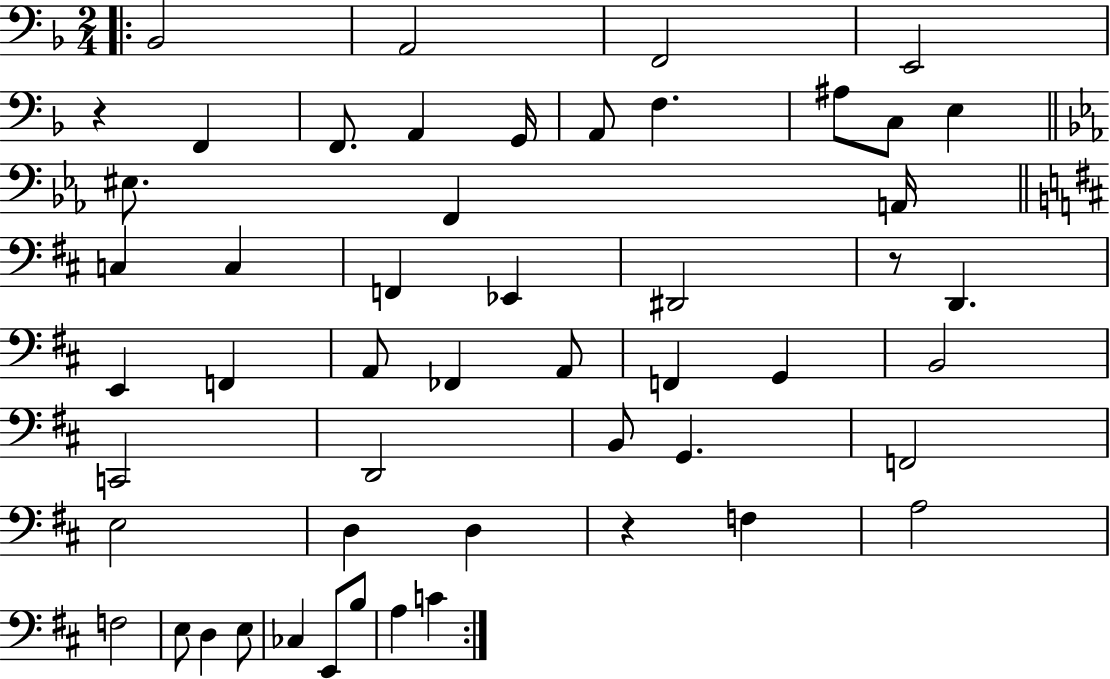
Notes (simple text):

Bb2/h A2/h F2/h E2/h R/q F2/q F2/e. A2/q G2/s A2/e F3/q. A#3/e C3/e E3/q E#3/e. F2/q A2/s C3/q C3/q F2/q Eb2/q D#2/h R/e D2/q. E2/q F2/q A2/e Fb2/q A2/e F2/q G2/q B2/h C2/h D2/h B2/e G2/q. F2/h E3/h D3/q D3/q R/q F3/q A3/h F3/h E3/e D3/q E3/e Cb3/q E2/e B3/e A3/q C4/q